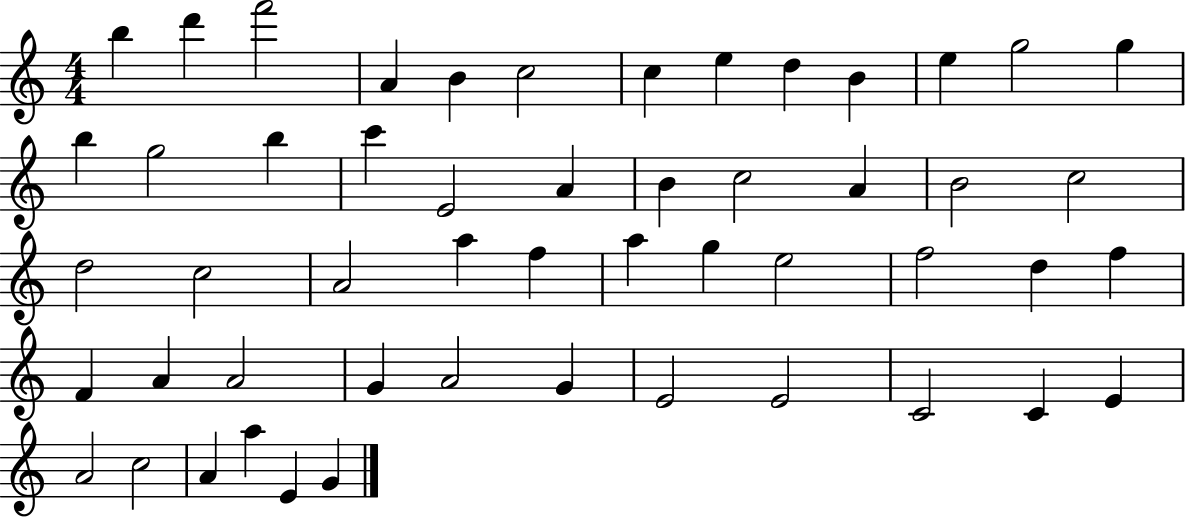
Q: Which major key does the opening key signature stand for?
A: C major